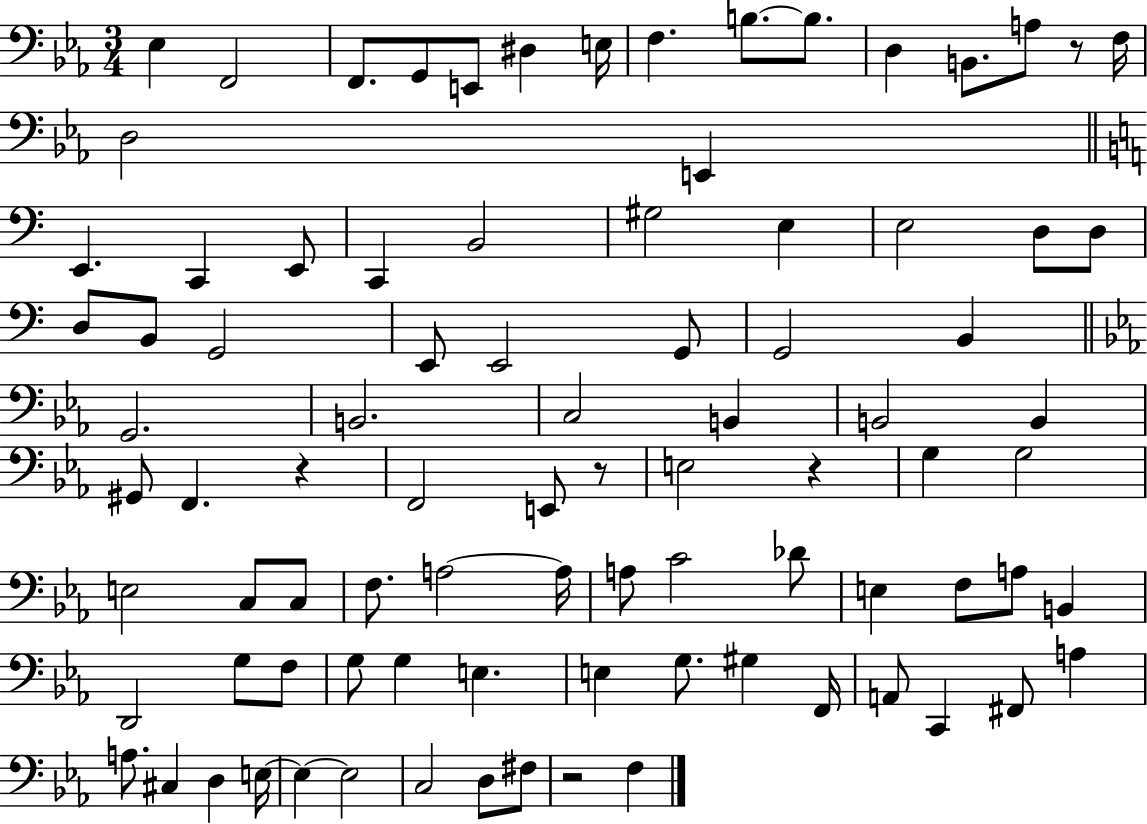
{
  \clef bass
  \numericTimeSignature
  \time 3/4
  \key ees \major
  ees4 f,2 | f,8. g,8 e,8 dis4 e16 | f4. b8.~ b8. | d4 b,8. a8 r8 f16 | \break d2 e,4 | \bar "||" \break \key c \major e,4. c,4 e,8 | c,4 b,2 | gis2 e4 | e2 d8 d8 | \break d8 b,8 g,2 | e,8 e,2 g,8 | g,2 b,4 | \bar "||" \break \key ees \major g,2. | b,2. | c2 b,4 | b,2 b,4 | \break gis,8 f,4. r4 | f,2 e,8 r8 | e2 r4 | g4 g2 | \break e2 c8 c8 | f8. a2~ a16 | a8 c'2 des'8 | e4 f8 a8 b,4 | \break d,2 g8 f8 | g8 g4 e4. | e4 g8. gis4 f,16 | a,8 c,4 fis,8 a4 | \break a8. cis4 d4 e16~ | e4~ e2 | c2 d8 fis8 | r2 f4 | \break \bar "|."
}